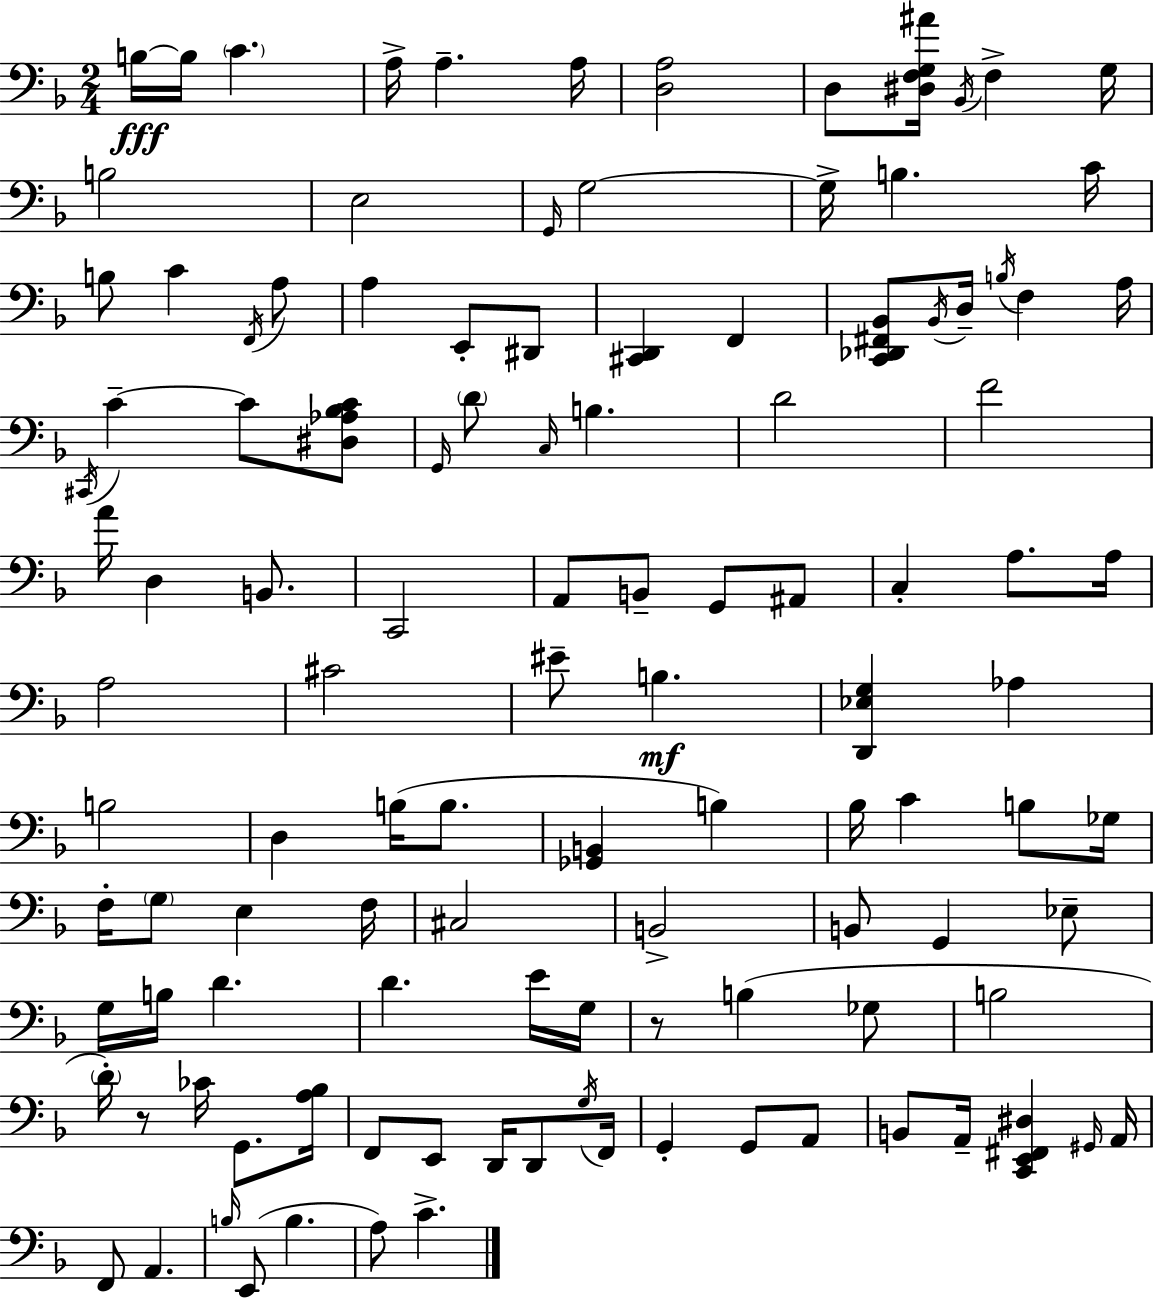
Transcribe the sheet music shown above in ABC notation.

X:1
T:
M:2/4
L:1/8
K:F clef=bass
!fff!=B,/2- =B,/2 C3 | !accent!A,/2 !tenuto!A,3 A,/2 | [D,A,]4 | D, [^D,F,G,^A]/2 {/B,,/2} !accent!F,2 G,/2 |
=B,4 | E,4 | {G,,/2} G,4- | !accent!G,/2 =B,3 C/2 |
=B, C2 {/F,,/2} A, | A,2 .E,, ^D,, | [^C,,D,,]2 F,,2 | [C,,_D,,^F,,B,,] {/B,,/2} !tenuto!=D,/2 {/=B,/2} =F,2 A,/2 |
{/^C,,/2} !tenuto!=C2- =C [^D,_A,B,=C] | {G,,/2} D {C,/2} =B,3 | D4 | F4 |
A/2 D,2 =B,,3/2 | C,,4 | A,, !tenuto!=B,, G,, ^A,, | .C,2 A,3/2 A,/2 |
A,4 | ^C4 | !tenuto!^E !mf!=B,3 | [D,,_E,G,]2 _A,2 |
=B,4 | D,2 (=B,/2 =B,3/2 | [_G,,=B,,]2 =B,2) | B,/2 C2 =B, _G,/2 |
.F,/2 G, E,2 F,/2 | ^C,4 | !accent!=B,,4 | =B,, G,,2 !tenuto!_E, |
G,/2 =B,/2 D3 | D3 E/2 G,/2 | z (=B,2 _G, | =B,4 |
.D/2) z _C/2 G,,3/2 [A,B,]/2 | F,, E,, D,,/2 D,, {/G,/2} F,,/2 | .G,,2 G,, A,, | =B,, !tenuto!A,,/2 [C,,E,,^F,,^D,]2 {^G,,/2} A,,/2 |
F,, A,,3 | {=B,/2} (E,, =B,3 | A,) !accent!C3 |]